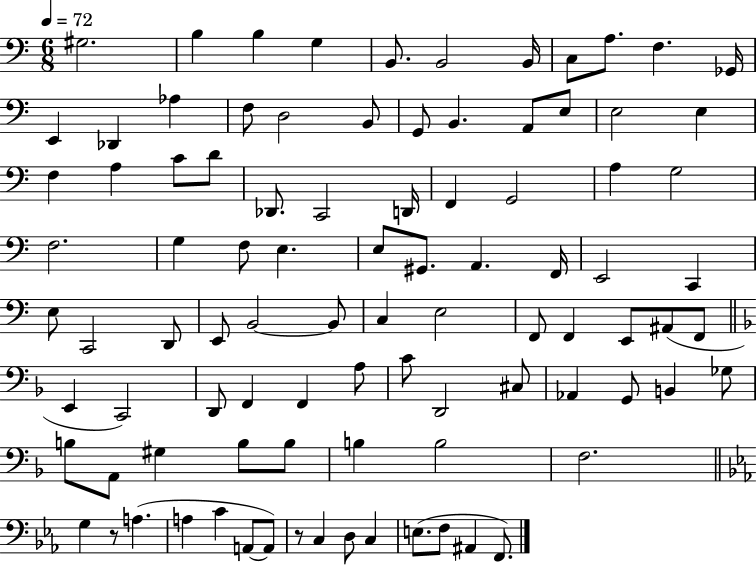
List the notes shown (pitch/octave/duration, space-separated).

G#3/h. B3/q B3/q G3/q B2/e. B2/h B2/s C3/e A3/e. F3/q. Gb2/s E2/q Db2/q Ab3/q F3/e D3/h B2/e G2/e B2/q. A2/e E3/e E3/h E3/q F3/q A3/q C4/e D4/e Db2/e. C2/h D2/s F2/q G2/h A3/q G3/h F3/h. G3/q F3/e E3/q. E3/e G#2/e. A2/q. F2/s E2/h C2/q E3/e C2/h D2/e E2/e B2/h B2/e C3/q E3/h F2/e F2/q E2/e A#2/e F2/e E2/q C2/h D2/e F2/q F2/q A3/e C4/e D2/h C#3/e Ab2/q G2/e B2/q Gb3/e B3/e A2/e G#3/q B3/e B3/e B3/q B3/h F3/h. G3/q R/e A3/q. A3/q C4/q A2/e A2/e R/e C3/q D3/e C3/q E3/e. F3/e A#2/q F2/e.